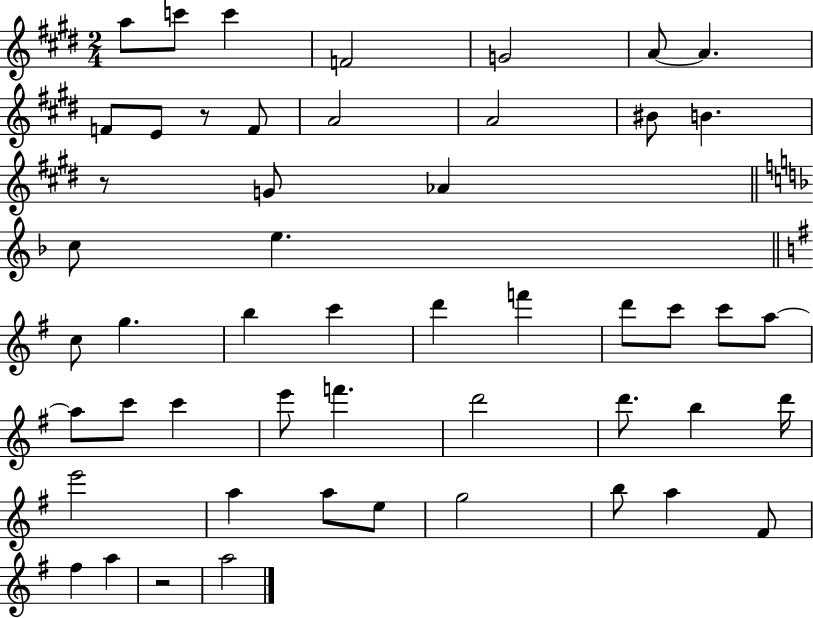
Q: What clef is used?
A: treble